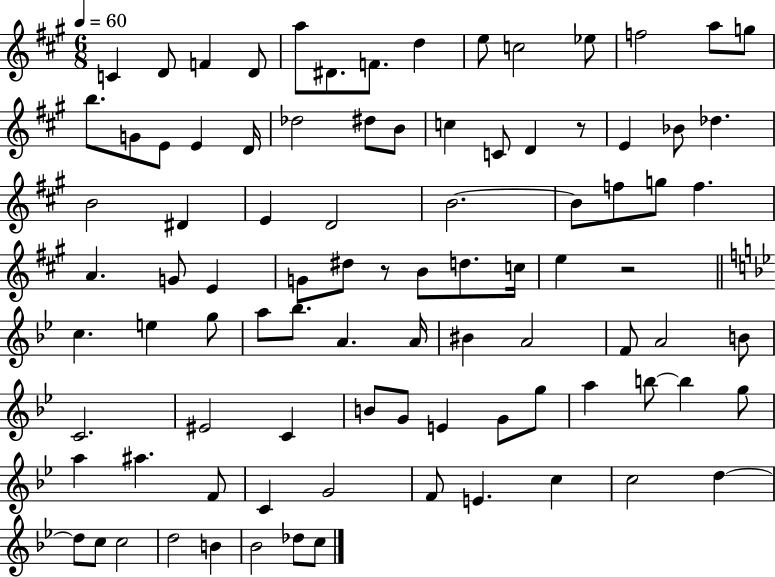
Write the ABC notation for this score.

X:1
T:
M:6/8
L:1/8
Q:1/4=60
K:A
=C2 D =F2 D | a ^D3/2 =F3/2 =d2 | e =c4 _e | =f4 a =g |
b3/2 =G E E2 D/2 | _d4 ^d B | =c2 =C D2 z | E2 _B _d3 |
B4 ^D2 | E2 D4 | B6- | B =f =g =f3 |
A3 =G E2 | =G ^d z B =d3/2 =c/2 | e2 z4 ||
K:Gm
c3 =e2 g | a b3/2 A3 A/2 | ^B2 A4 | F A4 =B |
C6 | ^E4 C2 | =B G =E2 G g | a2 =b- =b2 g |
a2 ^a3 F | C2 G4 | F =E3 c2 | c4 d2- |
d c c4 | d4 =B2 | B4 _d c |]